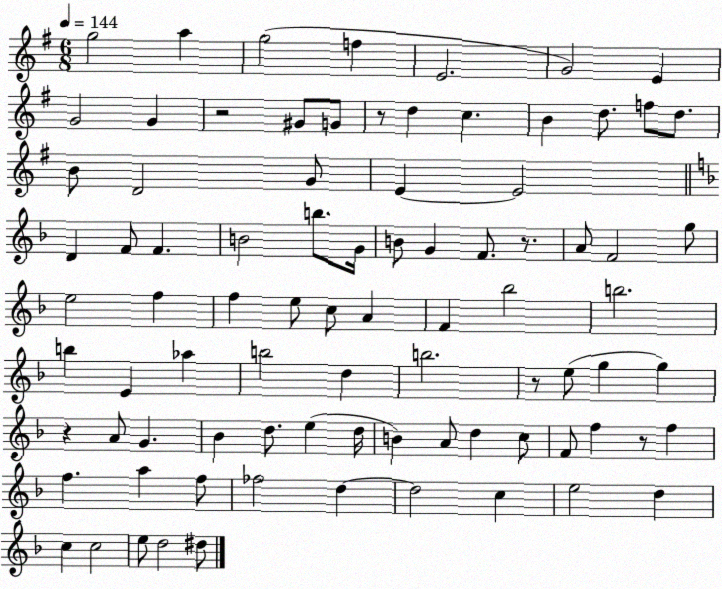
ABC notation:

X:1
T:
M:6/8
L:1/8
Q:1/4=144
K:G
g4 a2 | (g4 =f2 | E6 | G4) E2 |
G4 G2 | z4 ^G =G | z d2 c3 | B2 d3/2 =f d3/2 |
B D4 G | E2- E4 ||
K:F
D2 F F3 | =B4 =b3/2 G/2 | =B G2 F3/2 z3/2 | A F4 g |
e4 f2 | f2 e c A2 | F2 b4 | =b6 |
=b2 E2 _a2 | =b4 d2 | =b6 | z (e g2 g2) |
z2 A G3 | B2 d3/2 (e2 d/2 | =B2) A d2 c | F f2 z f2 |
f3 a2 f | _f4 d2- | d4 c2 | e4 d2 |
c2 c4 | e d4 ^d |]